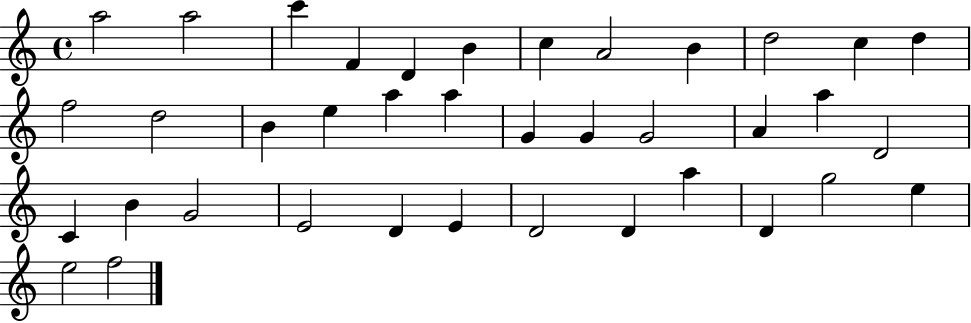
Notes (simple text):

A5/h A5/h C6/q F4/q D4/q B4/q C5/q A4/h B4/q D5/h C5/q D5/q F5/h D5/h B4/q E5/q A5/q A5/q G4/q G4/q G4/h A4/q A5/q D4/h C4/q B4/q G4/h E4/h D4/q E4/q D4/h D4/q A5/q D4/q G5/h E5/q E5/h F5/h